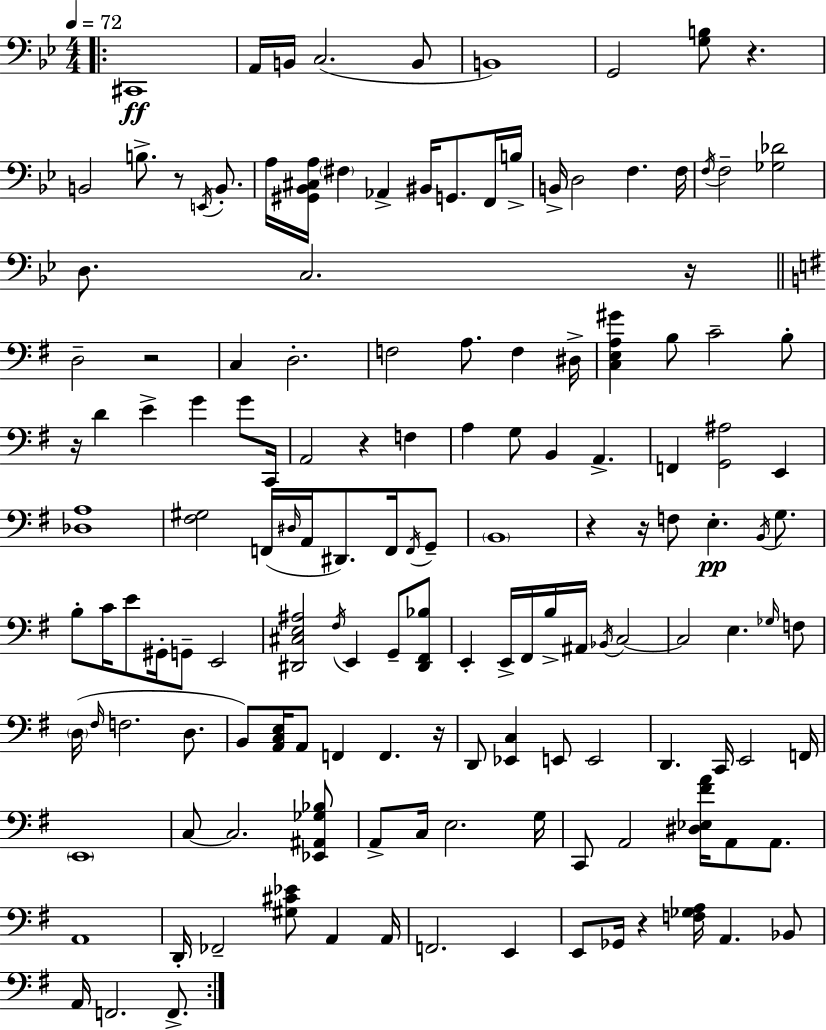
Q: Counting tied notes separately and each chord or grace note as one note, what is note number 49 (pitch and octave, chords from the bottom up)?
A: G3